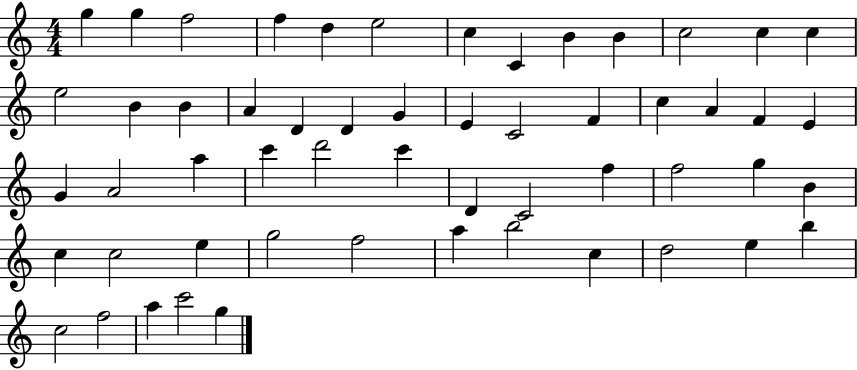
{
  \clef treble
  \numericTimeSignature
  \time 4/4
  \key c \major
  g''4 g''4 f''2 | f''4 d''4 e''2 | c''4 c'4 b'4 b'4 | c''2 c''4 c''4 | \break e''2 b'4 b'4 | a'4 d'4 d'4 g'4 | e'4 c'2 f'4 | c''4 a'4 f'4 e'4 | \break g'4 a'2 a''4 | c'''4 d'''2 c'''4 | d'4 c'2 f''4 | f''2 g''4 b'4 | \break c''4 c''2 e''4 | g''2 f''2 | a''4 b''2 c''4 | d''2 e''4 b''4 | \break c''2 f''2 | a''4 c'''2 g''4 | \bar "|."
}